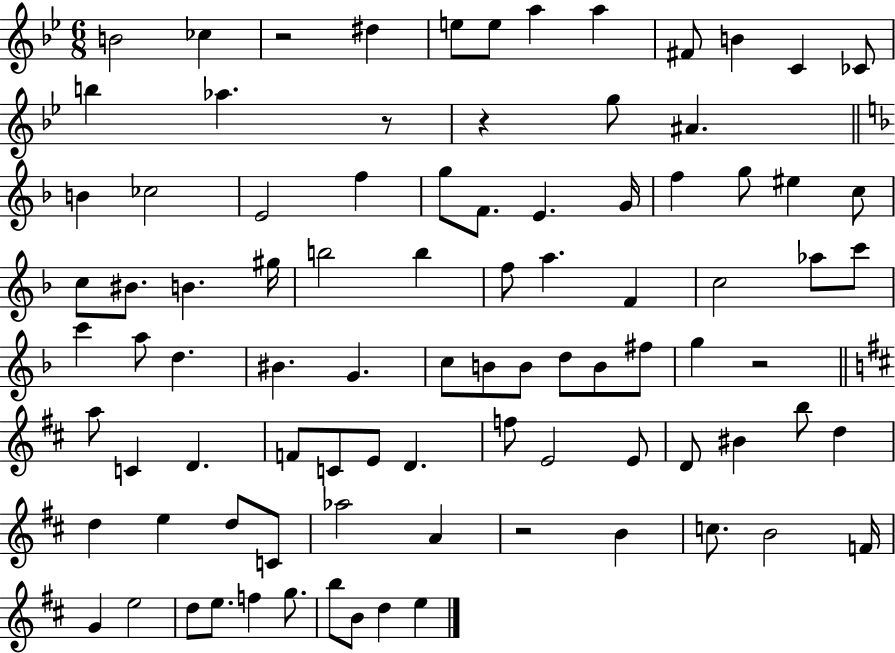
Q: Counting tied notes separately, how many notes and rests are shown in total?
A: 90